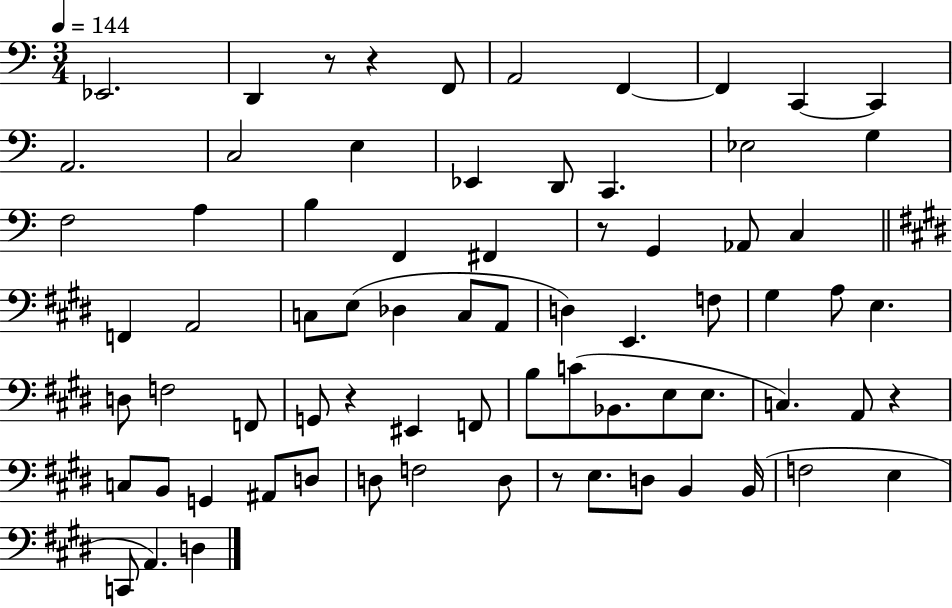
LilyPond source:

{
  \clef bass
  \numericTimeSignature
  \time 3/4
  \key c \major
  \tempo 4 = 144
  ees,2. | d,4 r8 r4 f,8 | a,2 f,4~ | f,4 c,4~ c,4 | \break a,2. | c2 e4 | ees,4 d,8 c,4. | ees2 g4 | \break f2 a4 | b4 f,4 fis,4 | r8 g,4 aes,8 c4 | \bar "||" \break \key e \major f,4 a,2 | c8 e8( des4 c8 a,8 | d4) e,4. f8 | gis4 a8 e4. | \break d8 f2 f,8 | g,8 r4 eis,4 f,8 | b8 c'8( bes,8. e8 e8. | c4.) a,8 r4 | \break c8 b,8 g,4 ais,8 d8 | d8 f2 d8 | r8 e8. d8 b,4 b,16( | f2 e4 | \break c,8 a,4.) d4 | \bar "|."
}